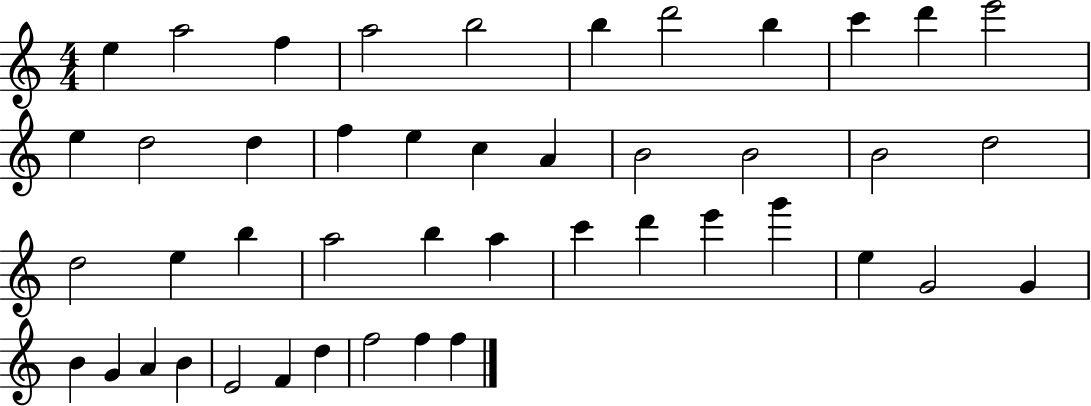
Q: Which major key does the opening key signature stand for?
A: C major